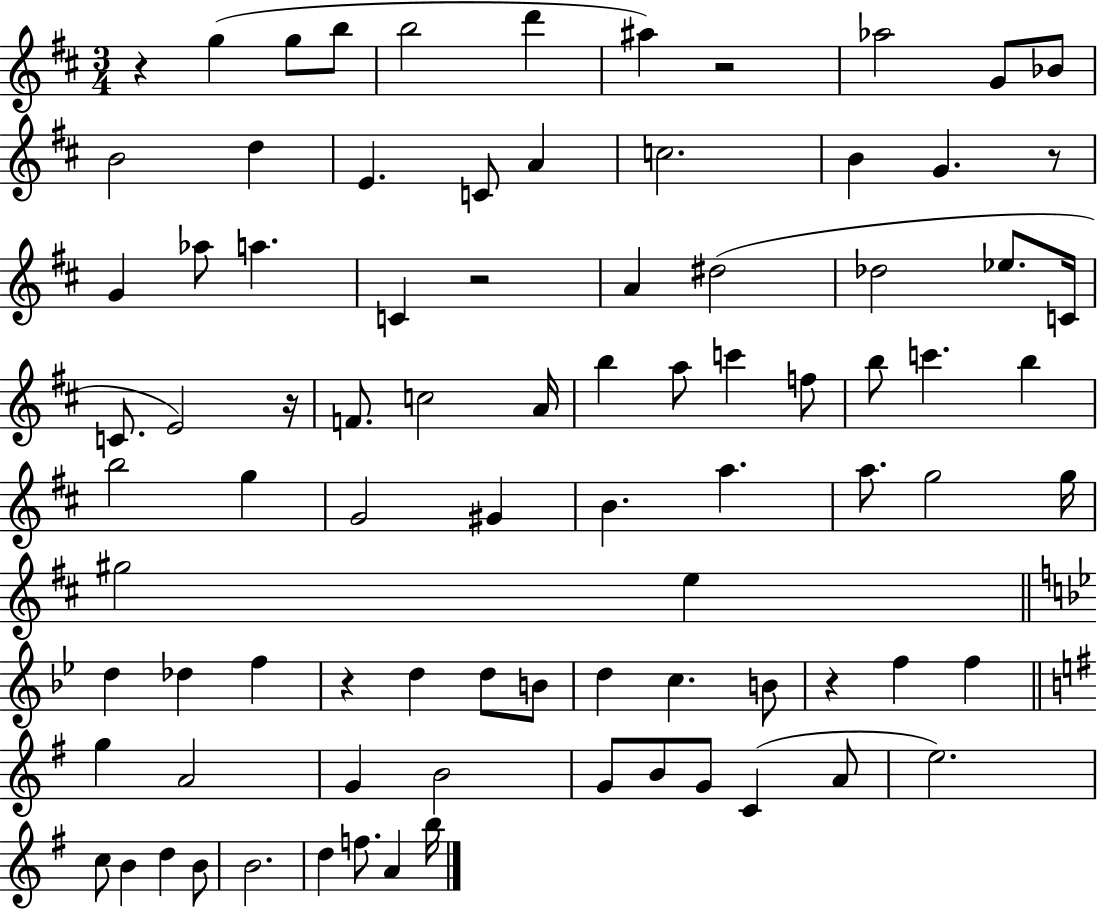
X:1
T:
M:3/4
L:1/8
K:D
z2 (g2 g b | b4 d'2 | ^a2) z4 | _a4 G _B |
B4 d2 | E3 =C A2 | =c6 | B2 G3 z |
G2 _a =a3 | =C2 z4 | A2 (^d4 | _d4 _e3/2 =C/2 |
=C3/2 E4) z/2 | =F3/2 =c4 A/2 | b2 a =c'2 =f | b =c'3 b2 |
b4 g2 | G4 ^G2 | B3 a3 | a3/2 g4 g/2 |
^g4 e2 ||
K:Bb
d2 _d2 f2 | z2 d2 d =B | d2 c3 =B | z2 f2 f2 ||
K:G
g2 A4 | G2 B4 | G B G (C2 A | e6) |
c B2 d2 B | B6 | d2 =f3/2 A2 b/2 |]